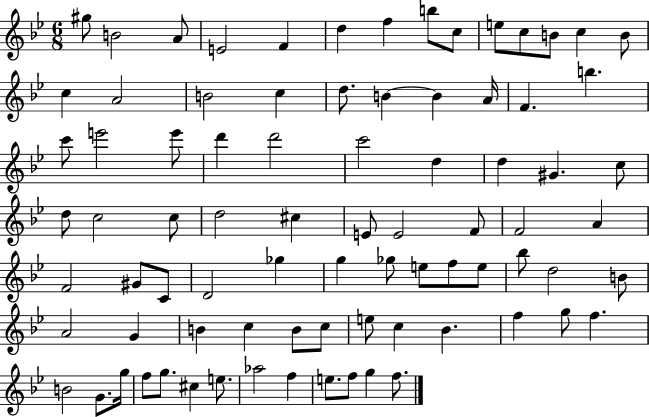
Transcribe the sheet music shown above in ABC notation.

X:1
T:
M:6/8
L:1/8
K:Bb
^g =B4 A | =E4 F2 | d2 f2 =b c | =e c =B c2 =B |
c2 A4 | =B4 c2 | d3/2 =B2- =B2 A/2 | F3 =b3 |
c' =e'4 =e' | d'2 d'4 | c'4 d2 | d2 ^G3 c |
d c4 c | d4 ^c2 | =E =E4 F | F4 A2 |
F4 ^G C | D4 _g2 | g2 _g =e f =e | b d4 =B |
A4 G2 | =B2 c2 =B c | =e c2 B3 | f2 g f3 |
=B4 G3/2 g/2 | f g3/2 ^c2 =e3/2 | _a4 f2 | =e3/2 f g2 f3/2 |]